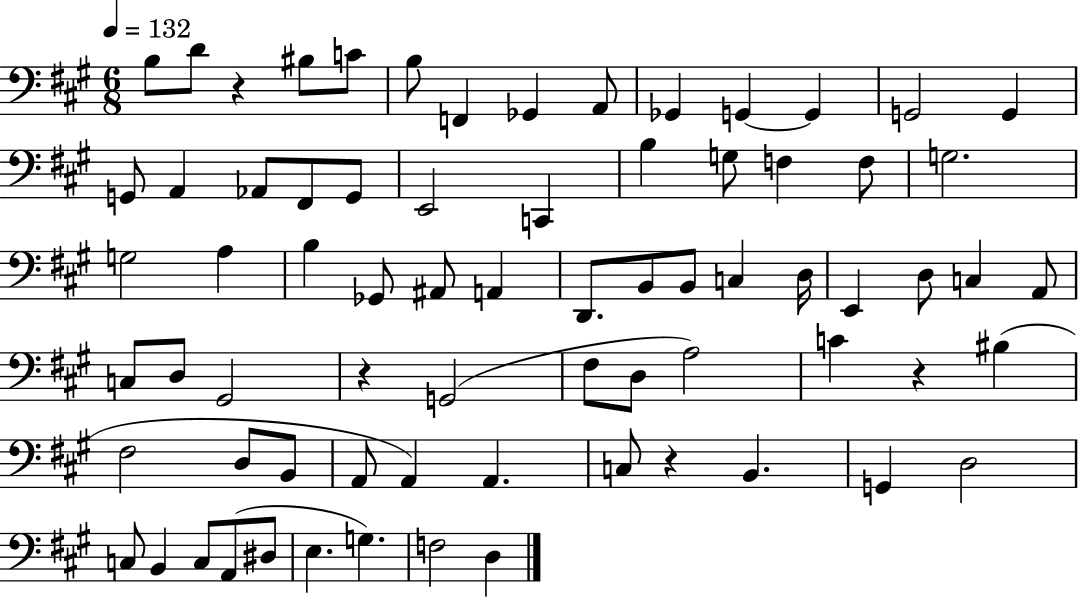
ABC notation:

X:1
T:
M:6/8
L:1/8
Q:1/4=132
K:A clef=bass
B, D z2 ^B, =C | B, =F,,2 _G,,2 A,, | _G,,2 =G,,2- =G,,2 | =G,,4 =G,,2 |
=G,, A,,2 _A,, F,, =G,, | E,,4 =C,,2 | B,2 =G, =F,2 =F, | =G,6 |
=G,4 A,2 | B,2 _G,, ^A,, =A,,2 | D,,3/2 B,, B,, =C,2 D,/2 | E,,2 D, =C,2 A,, |
=C, D, G,,4 | z2 (=G,,4 | F, D, A,4) | =C2 z2 (^B,2 |
F,4 D, B,, | A,, A,,2) A,,3 | =C, z2 B,,3 | =G,,2 D,4 |
=C, B,,2 =C, (A,, ^D, | E,3 =G,3) | =F,4 D,2 |]